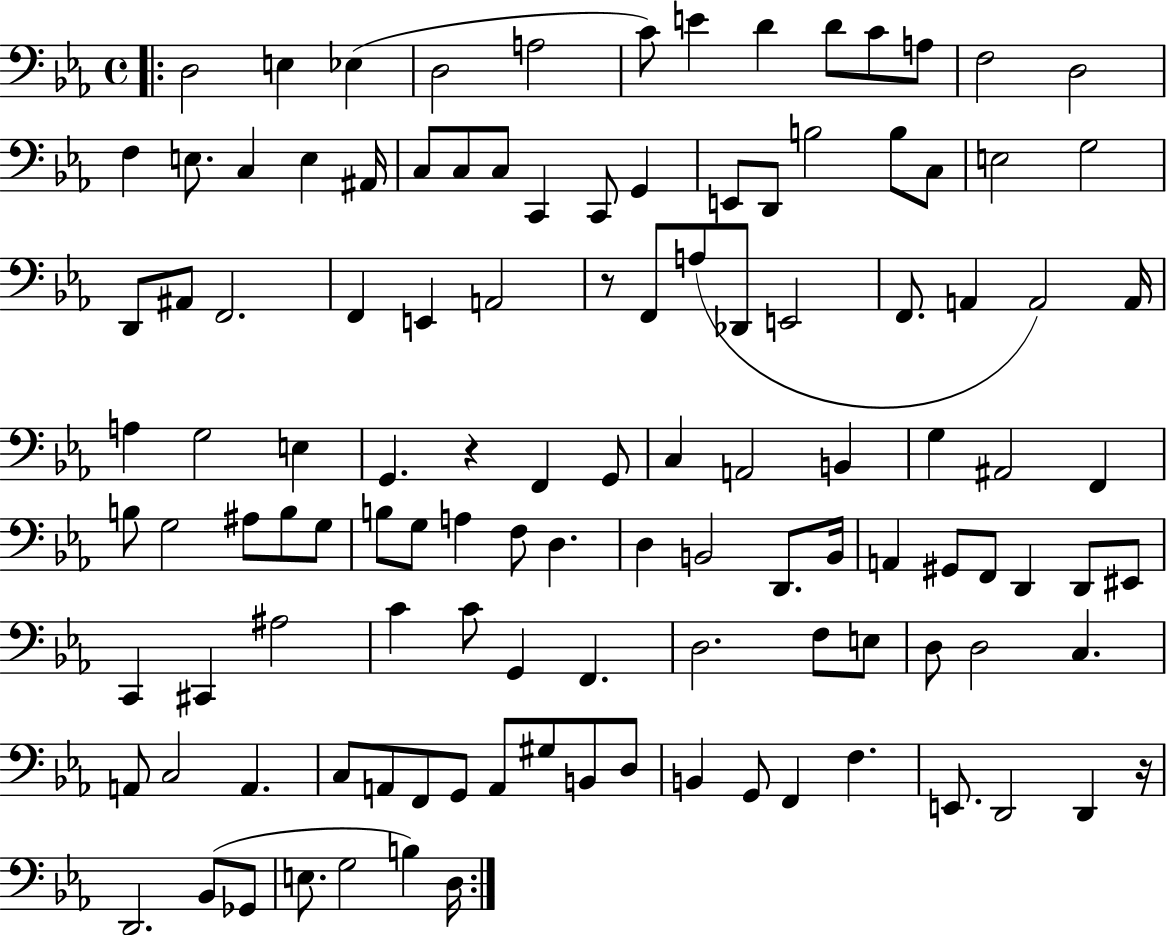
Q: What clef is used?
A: bass